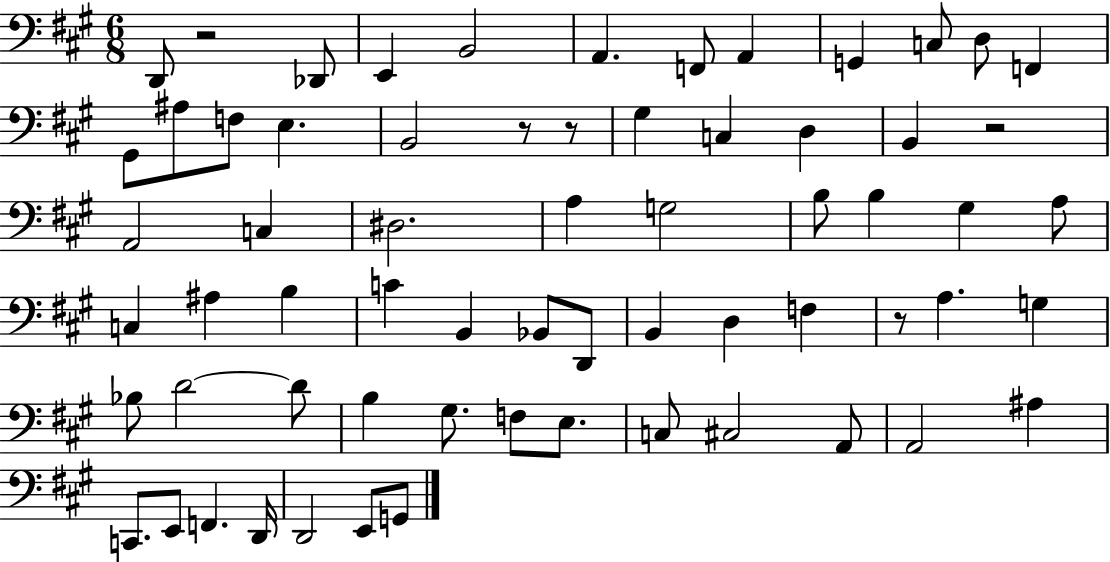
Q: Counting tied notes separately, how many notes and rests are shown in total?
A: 65